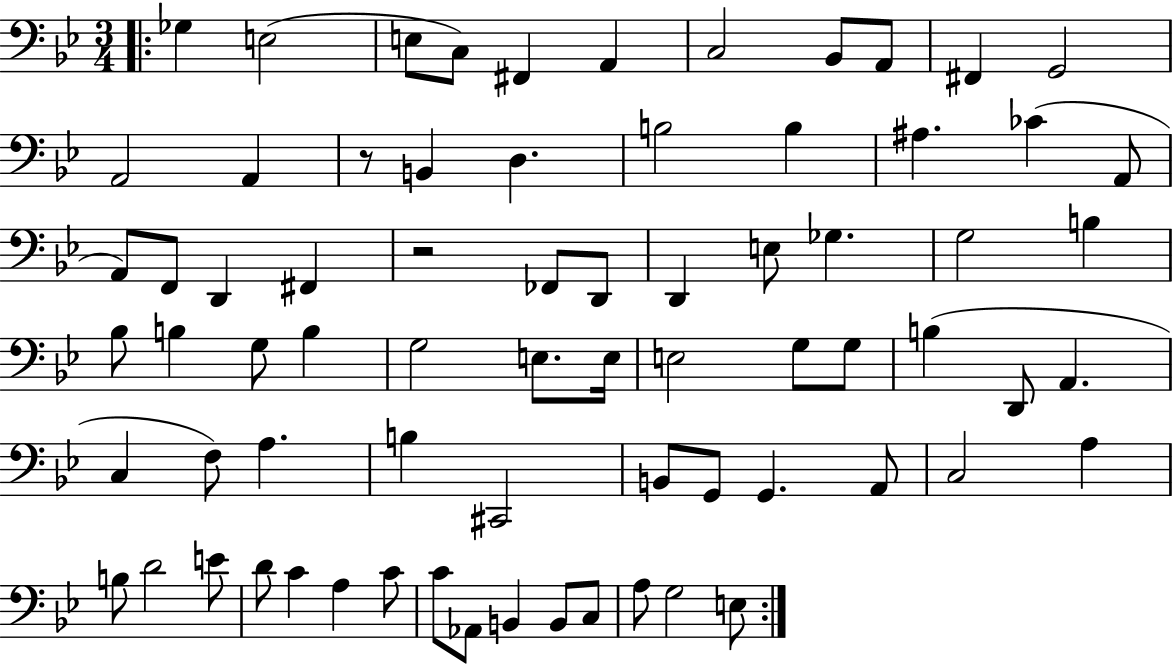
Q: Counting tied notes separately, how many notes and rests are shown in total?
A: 72